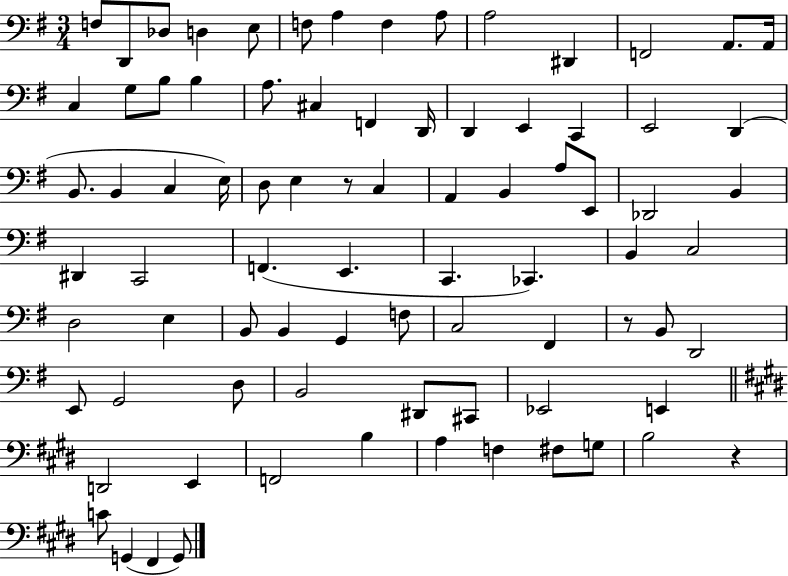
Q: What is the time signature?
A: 3/4